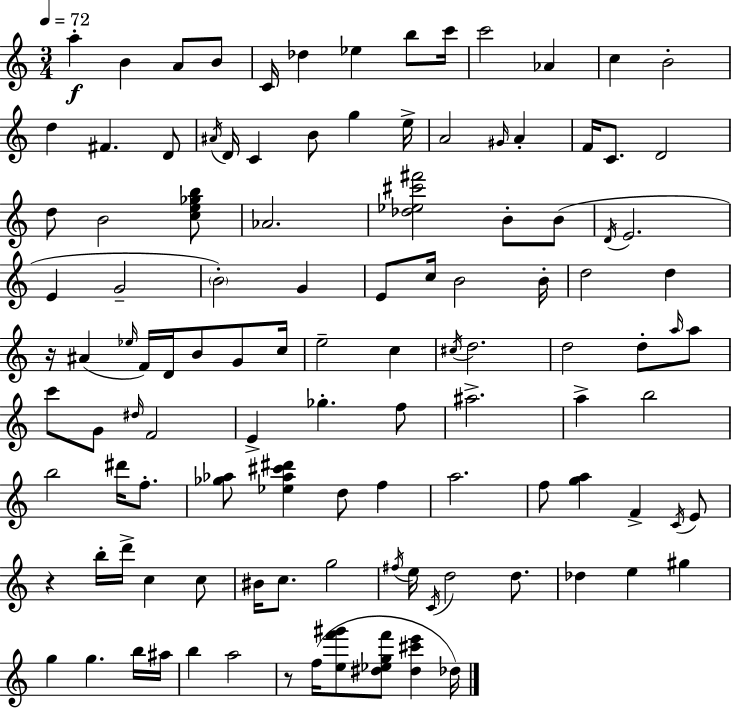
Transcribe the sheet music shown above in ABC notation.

X:1
T:
M:3/4
L:1/8
Q:1/4=72
K:C
!f!.a2 B2 A B | C/2 _d2 _e2 b c'/2 | c'4 _A2 | c2 .B4 |
d2 ^F3 D | {/^A/2} D/2 C2 B g2 !accent!e/2 | A4 {^G/2} .A2 | F/2 C3/2 D4 |
d B4 [ce_gb] | _A6 | [_d_e^c'^f']4 .B (B | {/D/2} E6 |
E2 !tenuto!G4 | .B4) G2 | E c/2 B4 .B/2 | d4 d2 |
z/2 (^A2 {_e/2} F/2) D/2 B G c/2 | !tenuto!e4 c2 | {/^c/2} d6 | d4 .d {a/2} a |
c' G {^d/2} F4 | !accent!E2 ._g3 f | !accent!^a6 | !accent!a2 b4 |
b4 ^d'/2 .f3/2 | [_g_a] [_e_a^c'^d']2 =d f2 | a6 | f [ga]2 !accent!F2 {/C/2} E |
z2 .b/2 !accent!d'/2 c2 c | ^B/2 c3/2 g4 | {/^f/2} e/2 {/C/2} d4 d3/2 | _d2 e2 ^g2 |
g2 g3 b/2 ^a/2 | b2 a4 | z (f/2 [ef'^g'] [^d_e=gf'] [^d^c'=e']2 _d/2) |]